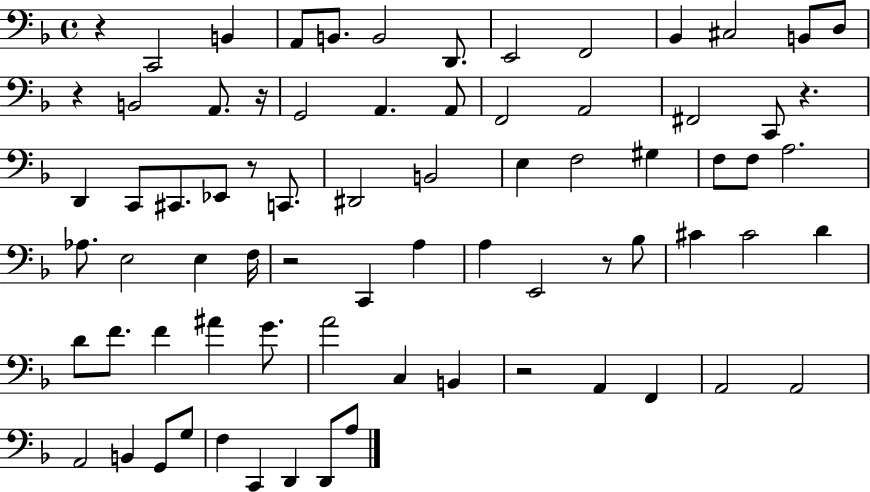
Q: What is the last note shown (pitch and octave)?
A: A3